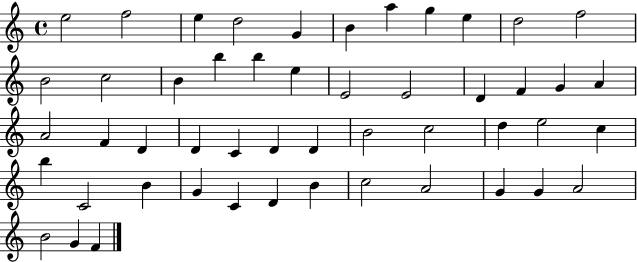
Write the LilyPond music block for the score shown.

{
  \clef treble
  \time 4/4
  \defaultTimeSignature
  \key c \major
  e''2 f''2 | e''4 d''2 g'4 | b'4 a''4 g''4 e''4 | d''2 f''2 | \break b'2 c''2 | b'4 b''4 b''4 e''4 | e'2 e'2 | d'4 f'4 g'4 a'4 | \break a'2 f'4 d'4 | d'4 c'4 d'4 d'4 | b'2 c''2 | d''4 e''2 c''4 | \break b''4 c'2 b'4 | g'4 c'4 d'4 b'4 | c''2 a'2 | g'4 g'4 a'2 | \break b'2 g'4 f'4 | \bar "|."
}